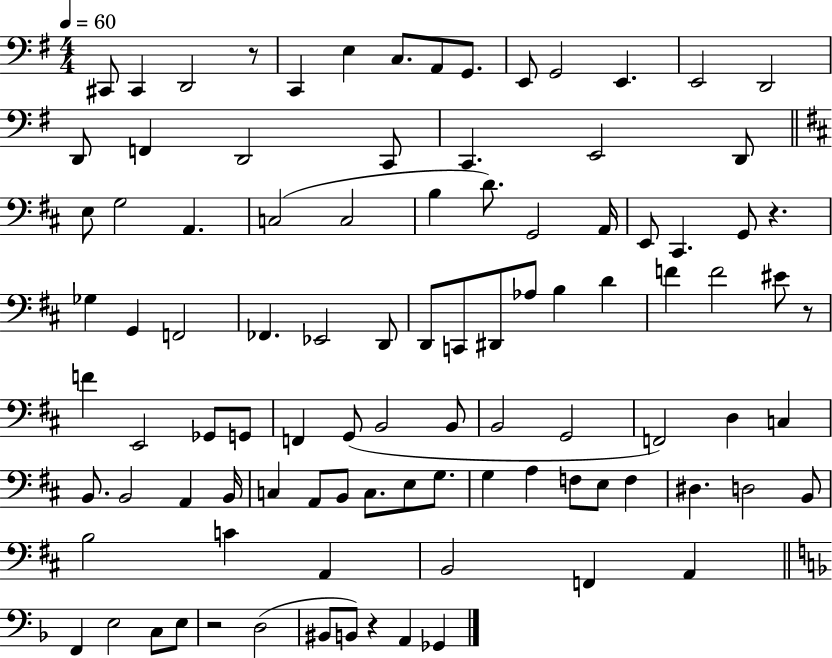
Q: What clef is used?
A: bass